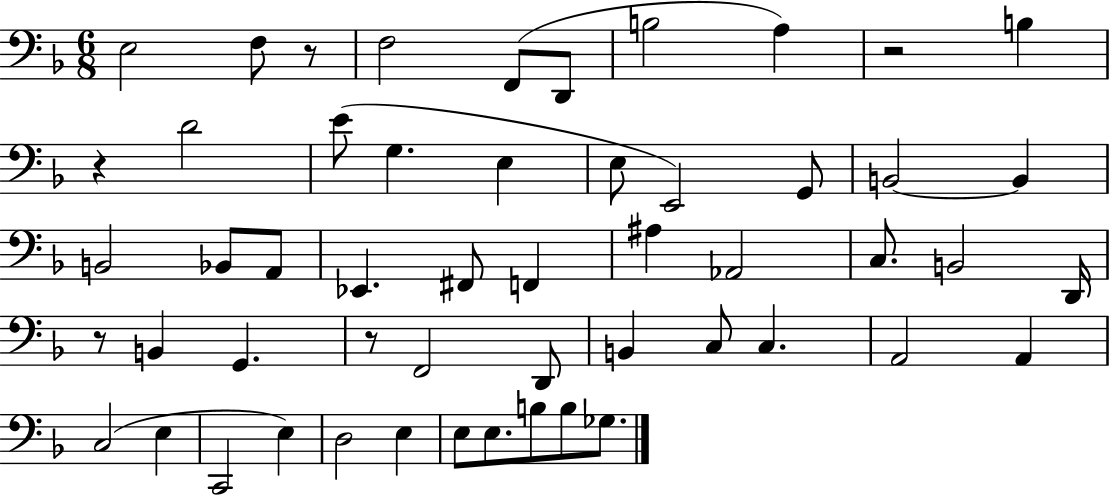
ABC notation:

X:1
T:
M:6/8
L:1/8
K:F clef=bass
E,4 F, z | F,4 (F,, D,, | =B,4 A,2) | z4 =B,2 |
z2 D4 | (E G,3 E,2 | E, E,,4) G,, | =B,,4- =B,,2 |
=B,,4 _B,, A,, | _E,,3 ^F,, =F,,2 | ^A,2 _A,,4 | C,3/2 =B,,4 D,,/2 |
z =B,,2 G,,3 | z F,,4 D,, | =B,,2 C, C,3 | A,,4 A,,2 |
(C,4 E,2 | C,,4 E,2) | D,4 E,2 | E, E,3/2 =B, =B, _G,3/2 |]